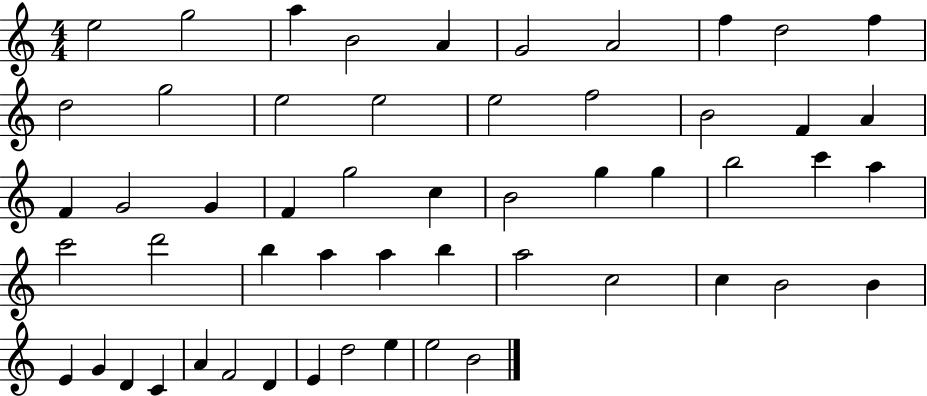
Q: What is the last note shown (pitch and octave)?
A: B4